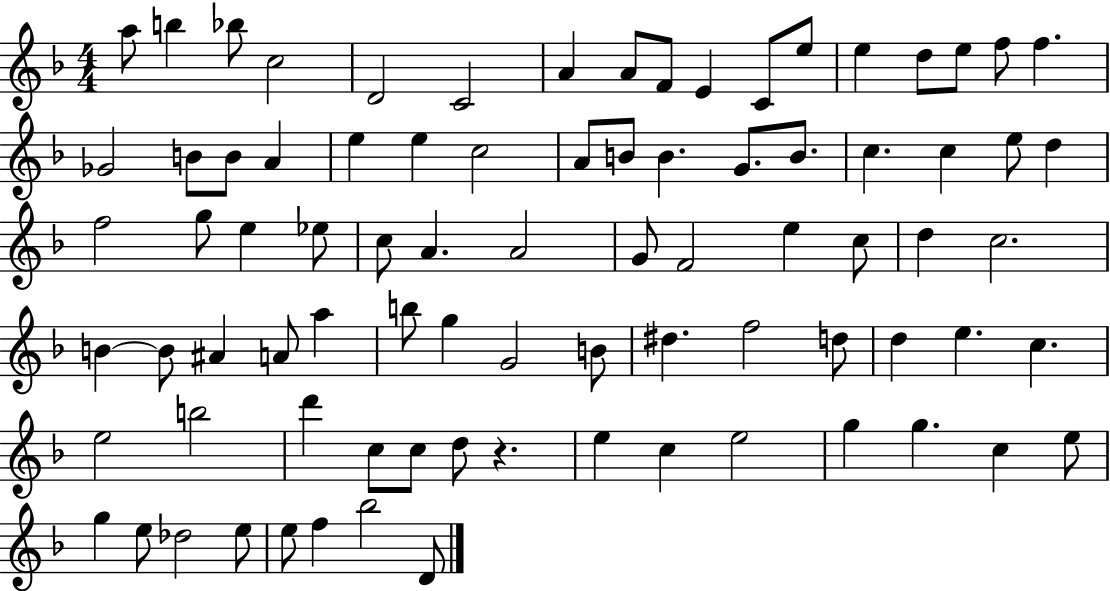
A5/e B5/q Bb5/e C5/h D4/h C4/h A4/q A4/e F4/e E4/q C4/e E5/e E5/q D5/e E5/e F5/e F5/q. Gb4/h B4/e B4/e A4/q E5/q E5/q C5/h A4/e B4/e B4/q. G4/e. B4/e. C5/q. C5/q E5/e D5/q F5/h G5/e E5/q Eb5/e C5/e A4/q. A4/h G4/e F4/h E5/q C5/e D5/q C5/h. B4/q B4/e A#4/q A4/e A5/q B5/e G5/q G4/h B4/e D#5/q. F5/h D5/e D5/q E5/q. C5/q. E5/h B5/h D6/q C5/e C5/e D5/e R/q. E5/q C5/q E5/h G5/q G5/q. C5/q E5/e G5/q E5/e Db5/h E5/e E5/e F5/q Bb5/h D4/e